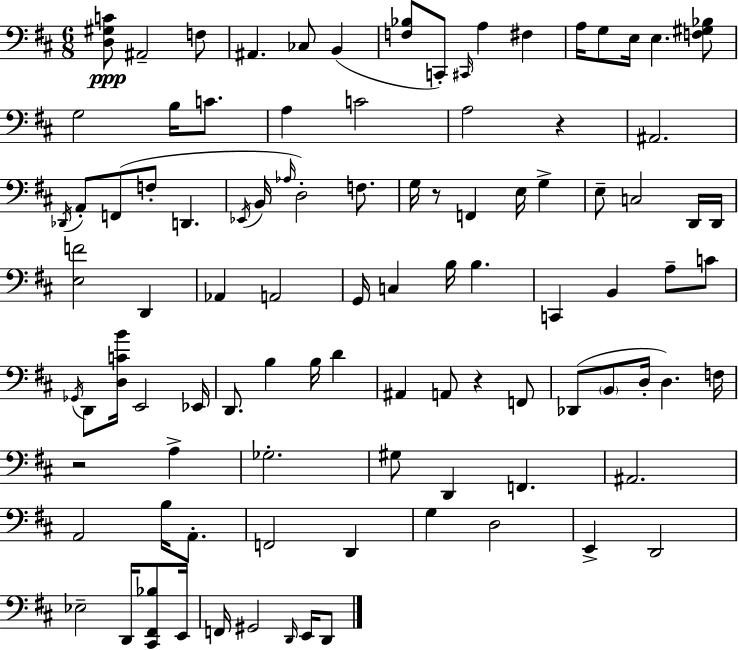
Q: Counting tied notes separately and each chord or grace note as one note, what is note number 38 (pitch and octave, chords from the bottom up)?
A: E3